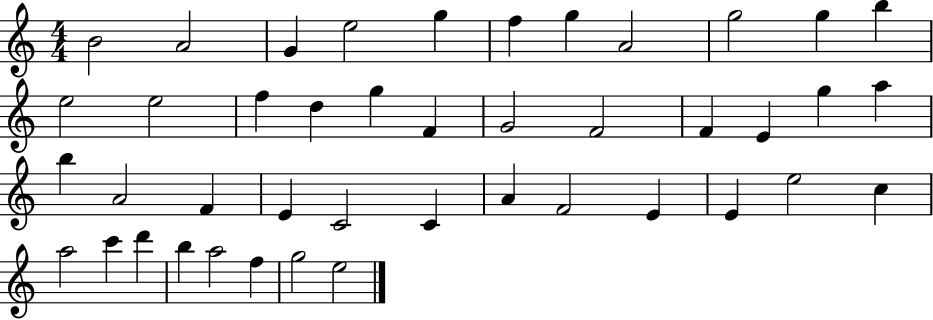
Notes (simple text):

B4/h A4/h G4/q E5/h G5/q F5/q G5/q A4/h G5/h G5/q B5/q E5/h E5/h F5/q D5/q G5/q F4/q G4/h F4/h F4/q E4/q G5/q A5/q B5/q A4/h F4/q E4/q C4/h C4/q A4/q F4/h E4/q E4/q E5/h C5/q A5/h C6/q D6/q B5/q A5/h F5/q G5/h E5/h